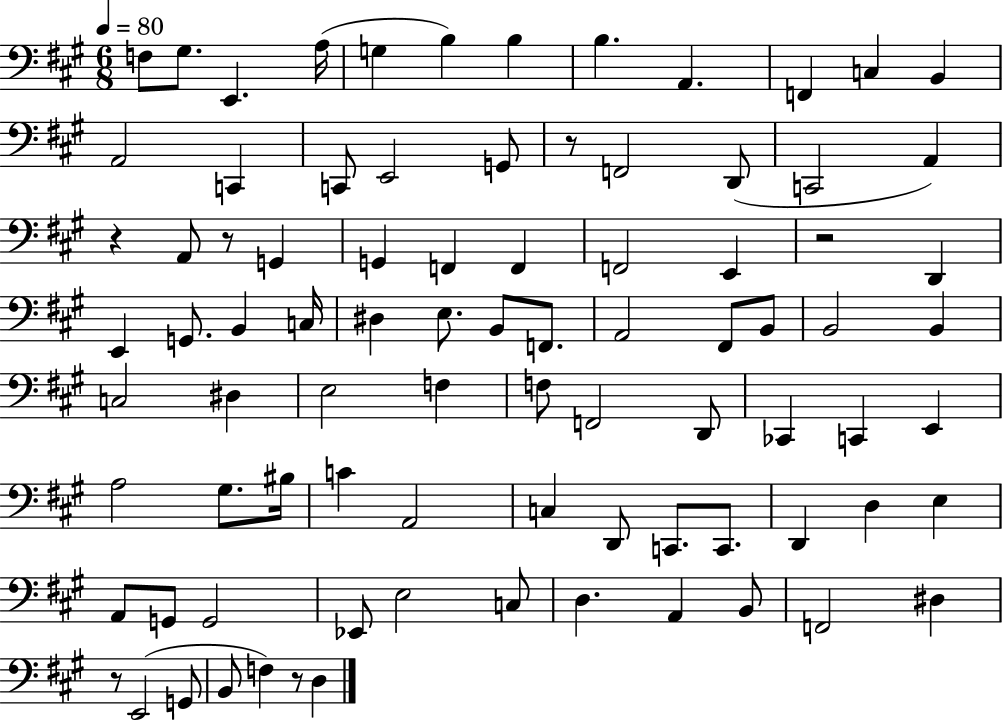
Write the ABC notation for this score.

X:1
T:
M:6/8
L:1/8
Q:1/4=80
K:A clef=bass
=F, G,3/2 E,,3 (A,/2 | =G,2 B,2) B,2 | B,3 A,,3 | =F,,2 =C,2 B,,2 |
A,,4 =C,,2 | =C,, E,,4 =G,, | z =F,,4 (D,, | =C,,4 A,,2) |
z2 A,, z =G,,2 | =G,,2 =F,,2 =F,,2 | =F,,4 E,,2 | z4 D,,2 |
E,,2 =G,,3/2 B,,2 =C,/2 | ^D,2 E,3/2 B,, =F,,3/2 | A,,4 F,, B,, | B,,4 B,,2 |
=C,4 ^D,2 | E,4 =F,2 | =F, =F,,4 D,, | _C,,2 =C,,2 E,,2 |
A,4 G,3/2 ^B,/2 | =C2 A,,4 | =C,2 D,, =C,,3/2 =C,,3/2 | D,,2 D,2 E,2 |
A,, =G,, =G,,4 | _E,, =E,4 =C, | D,3 A,,2 B,, | =F,,4 ^D,2 |
z (E,,4 =G,, | B,, =F,2) z D,2 |]